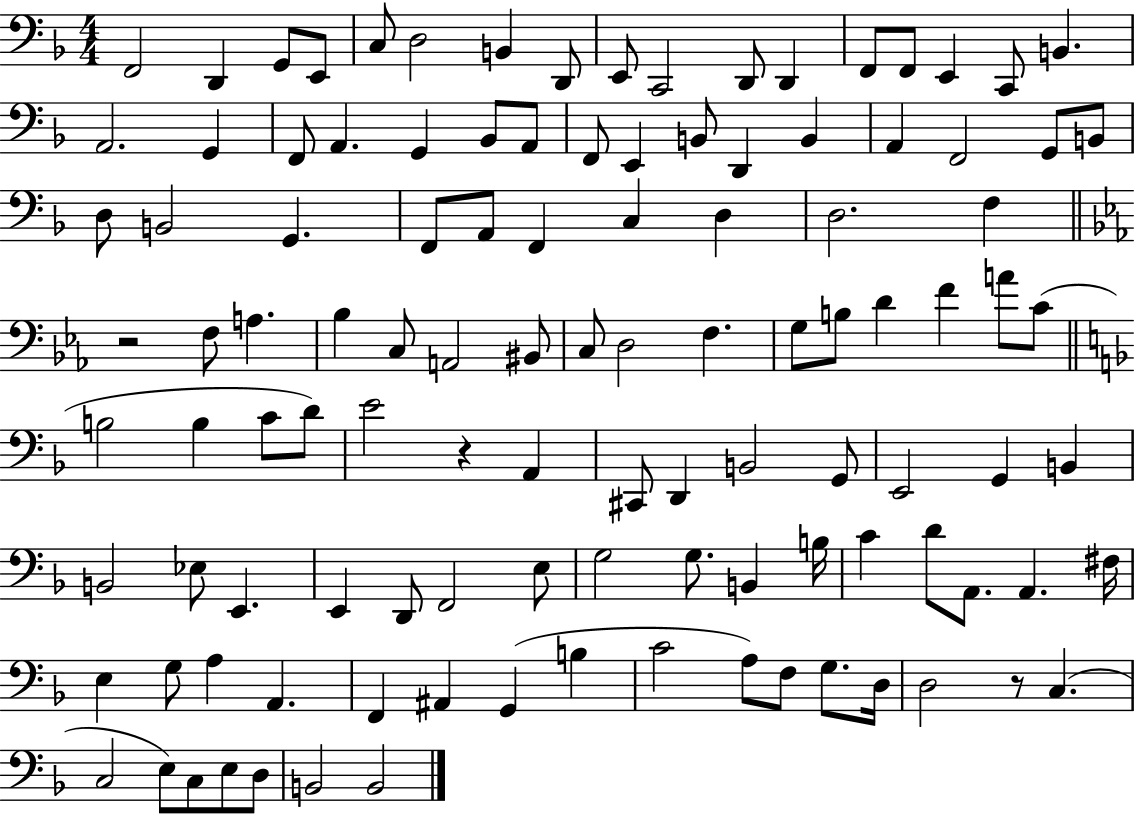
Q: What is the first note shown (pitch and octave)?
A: F2